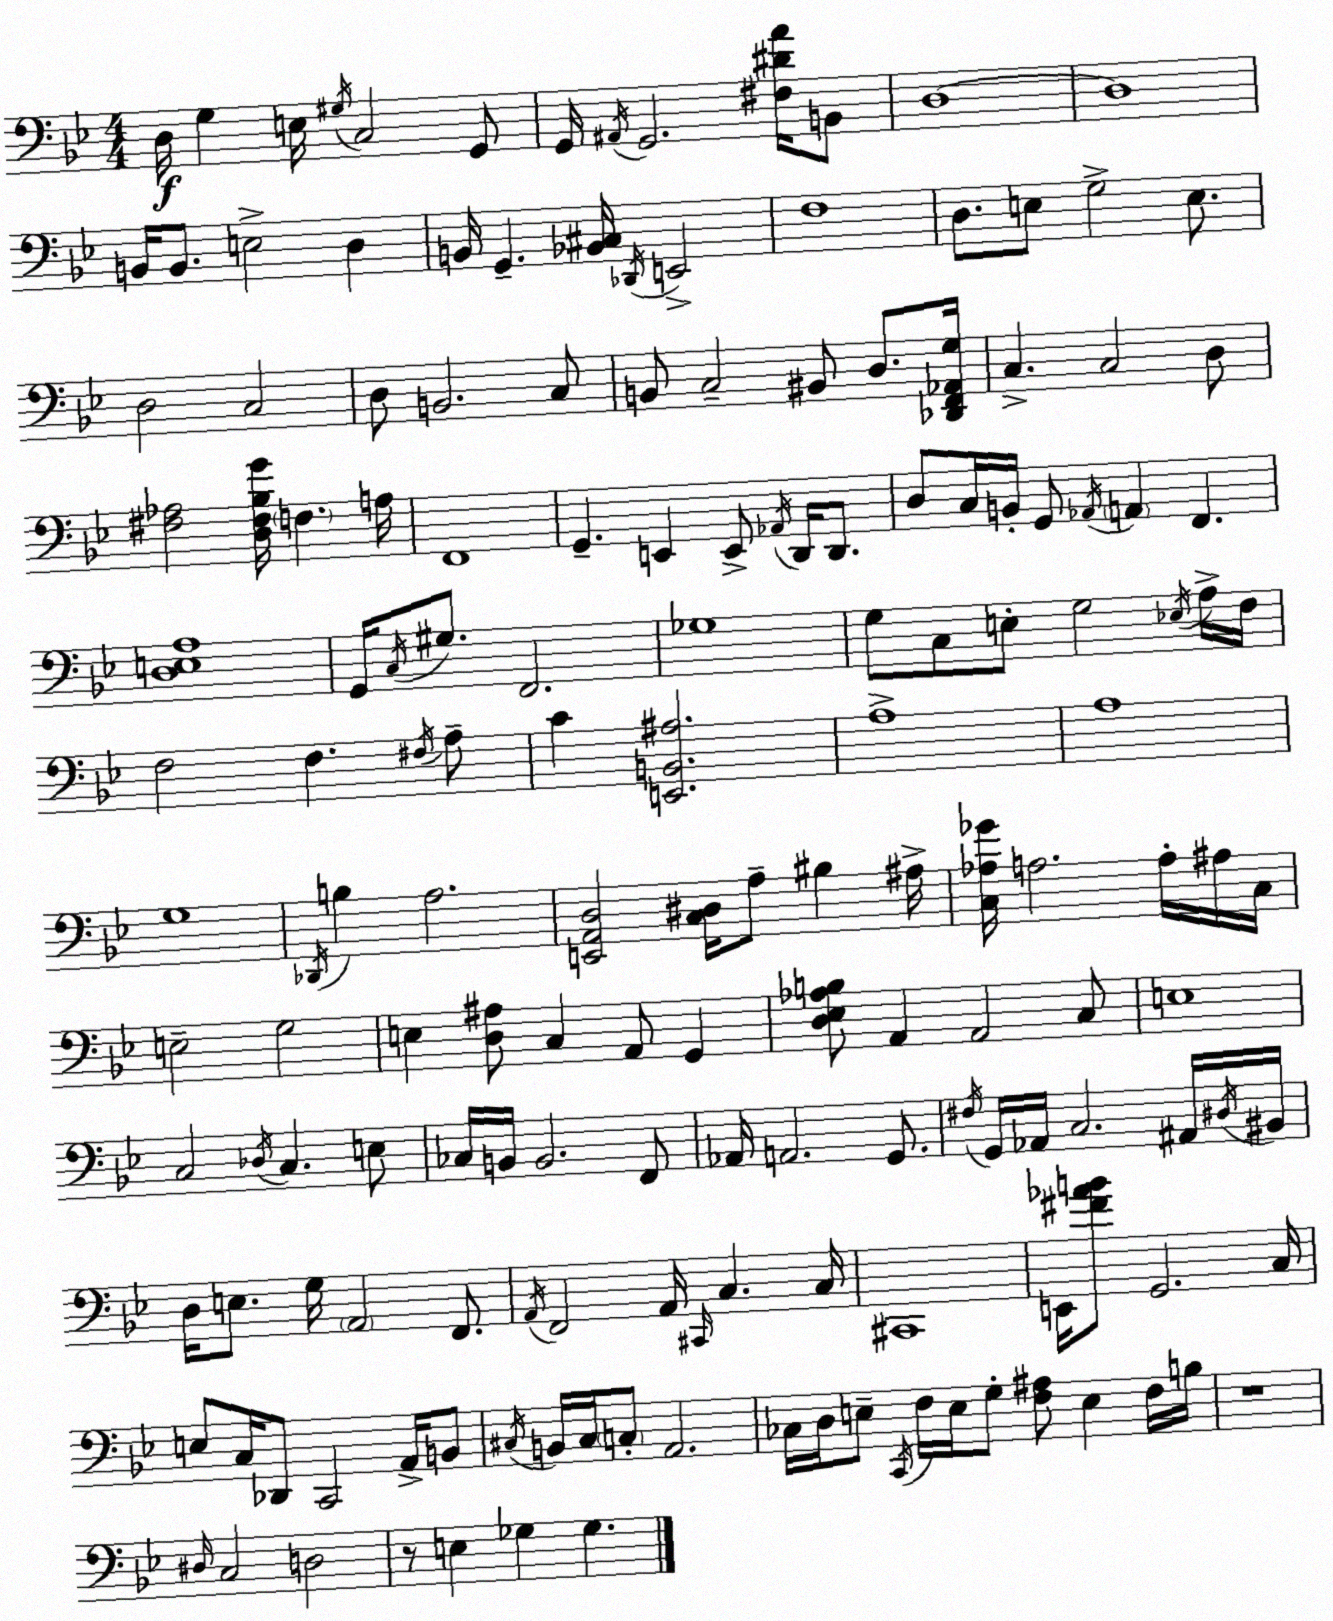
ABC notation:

X:1
T:
M:4/4
L:1/8
K:Bb clef=bass
!f!D,/2 G,2 =E,/2 {/^G,/2} C,4 =G,, | G,,/2 {/^A,,/2} G,,6 [^F,^D=A]/2 =B,, | D,8- | D,8 |
=B,,/2 =B,,3/2 !accent!=E,4 D,2 | =B,,/2 !tenuto!G,,3 [_B,,^C,]/2 {/_D,,/2} !accent!=E,,4 | F,8 | D,3/2 =E, !accent!G,4 =E,3/2 |
D,4 C,4 | D, =B,,6 C, | =B,, !tenuto!C,4 ^B,, D,3/2 [_D,,F,,_A,,G,]/2 | !accent!C,3 C,4 D, |
[^F,_A,]4 [D,^F,B,G]/2 =F,3 =A,/2 | F,,8 | !tenuto!G,,3 =E,,2 !accent!=E,, {/_A,,/2} D,,/2 D,,3/2 | D, C,/2 .=B,,/2 G,, {/_A,,/2} =A,,2 F,,3 |
[D,=E,A,]8 | G,,/2 {/C,/2} ^G,3/2 F,,6 | _G,8 | G, C, .=E, G,4 {/_E,/2} !accent!A,/2 F,/2 |
F,4 F,3 {/^F,/2} !tenuto!A, | C2 [=E,,=B,,^A,]6 | !accent!A,8 | A,8 |
G,8 | {/_D,,/2} =B,2 A,6 | [=E,,A,,D,]4 [C,^D,]/2 !tenuto!A, ^B,2 !accent!^A,/2 | [C,_A,_G]/2 =A,6 .=A,/2 ^A,/2 C,/2 |
!tenuto!=E,4 G,4 | =E,2 [D,^A,] C,2 =A,, G,,2 | [D,E,_A,=B,] =A,,2 =A,,4 C, | =E,8 |
C,4 {/_D,/2} C,3 =E, | _C,/2 =B,,/2 =B,,6 F,, | _A,,/2 =A,,6 G,,3/2 | {/^F,/2} G,,/2 _A,,/2 C,6 ^A,,/2 {/^D,/2} ^B,,/2 |
D,/2 =E,3/2 G,/2 A,,4 F,,3/2 | {/A,,/2} F,,4 A,,/2 {^C,,/2} =C,3 =C,/2 | ^C,,8 | =E,,/2 [^F_A=B] G,,6 C,/2 |
=E, C,/2 _D,, C,,4 !accent!A,,/2 =B,, | {/^C,/2} =B,,/2 ^C,/2 .=C, A,,6 | _C,/2 D,/2 !tenuto!=E, {/=C,,/2} F,/2 =E,/2 .G, [F,^A,] =E,2 F,/2 =B,/2 | z8 |
{^D,/2} C,4 =D,4 | z =E,2 _G,2 _G,3 |]